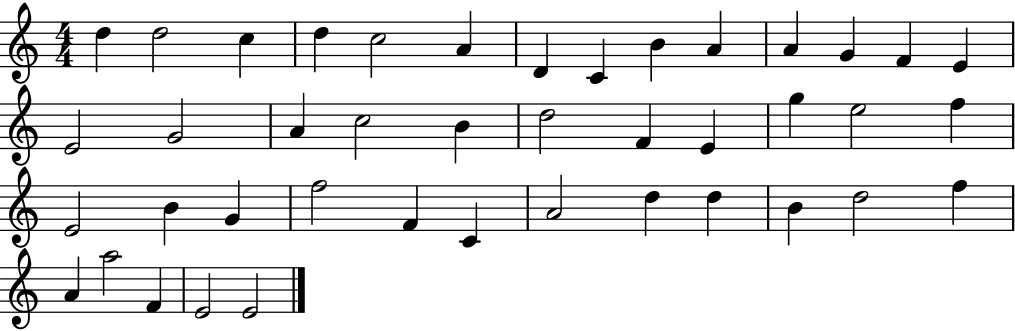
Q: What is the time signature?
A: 4/4